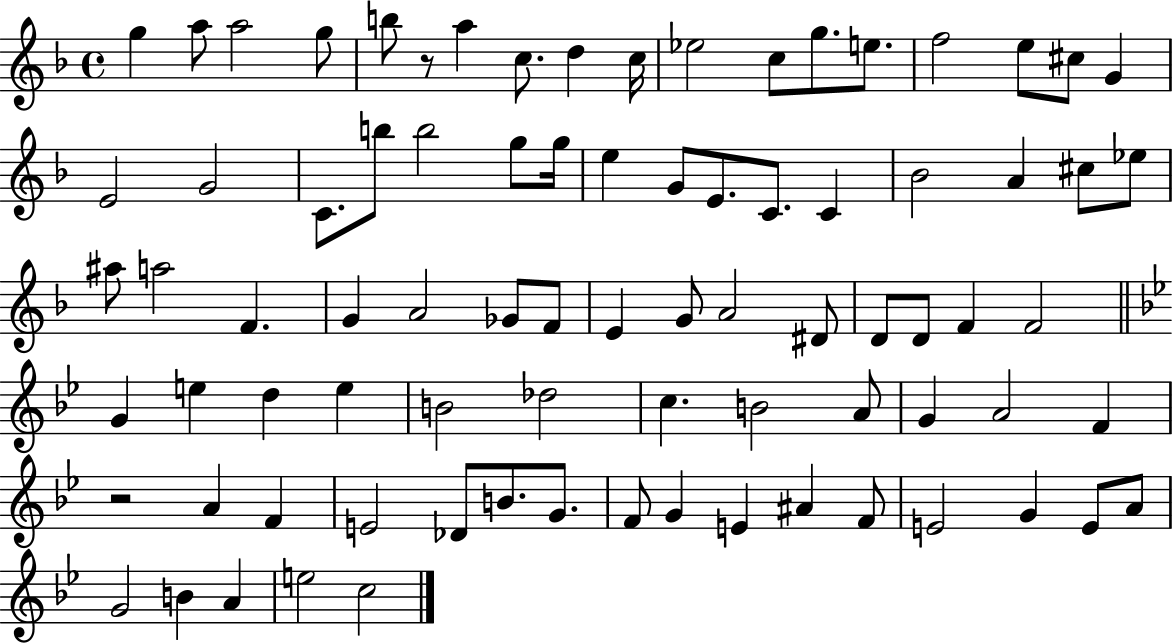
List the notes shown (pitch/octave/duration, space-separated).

G5/q A5/e A5/h G5/e B5/e R/e A5/q C5/e. D5/q C5/s Eb5/h C5/e G5/e. E5/e. F5/h E5/e C#5/e G4/q E4/h G4/h C4/e. B5/e B5/h G5/e G5/s E5/q G4/e E4/e. C4/e. C4/q Bb4/h A4/q C#5/e Eb5/e A#5/e A5/h F4/q. G4/q A4/h Gb4/e F4/e E4/q G4/e A4/h D#4/e D4/e D4/e F4/q F4/h G4/q E5/q D5/q E5/q B4/h Db5/h C5/q. B4/h A4/e G4/q A4/h F4/q R/h A4/q F4/q E4/h Db4/e B4/e. G4/e. F4/e G4/q E4/q A#4/q F4/e E4/h G4/q E4/e A4/e G4/h B4/q A4/q E5/h C5/h